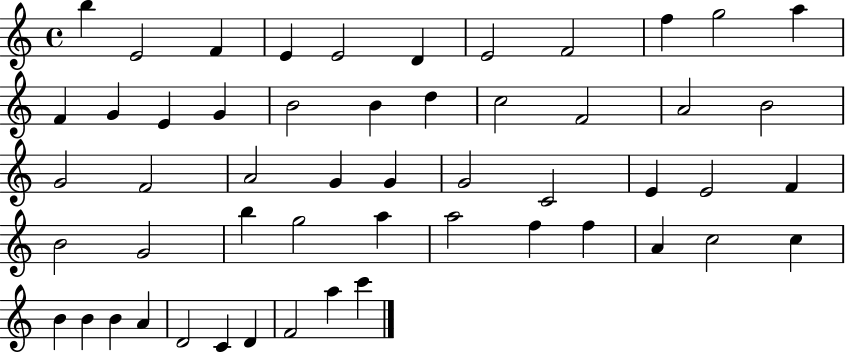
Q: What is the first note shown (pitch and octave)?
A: B5